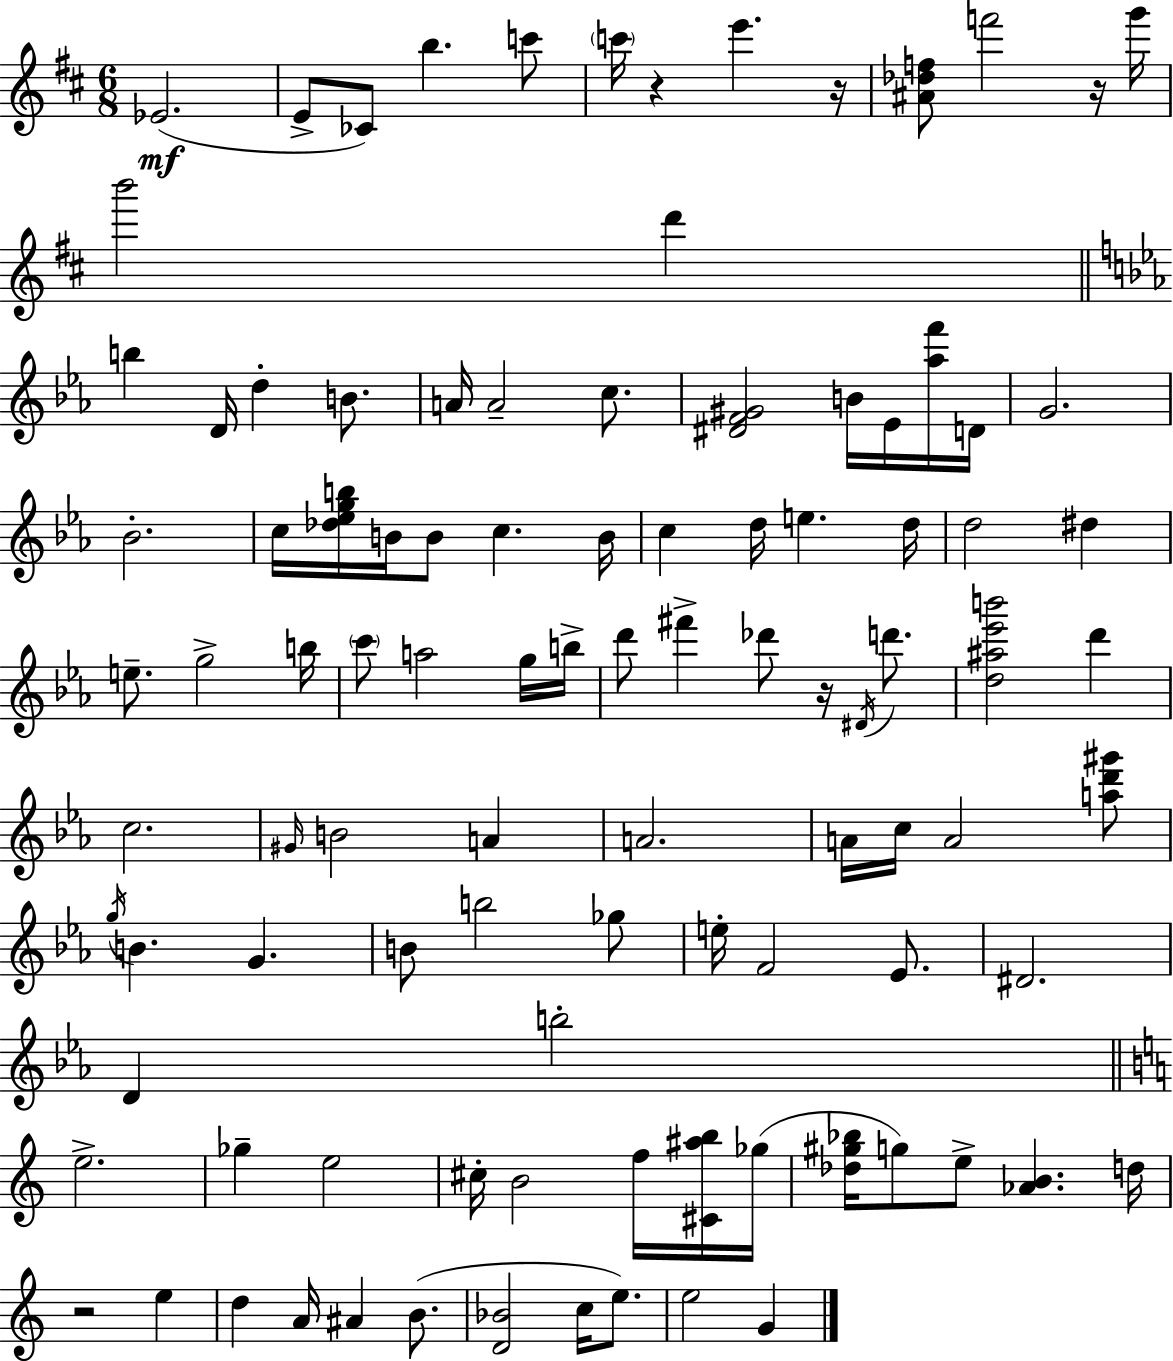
Eb4/h. E4/e Cb4/e B5/q. C6/e C6/s R/q E6/q. R/s [A#4,Db5,F5]/e F6/h R/s G6/s B6/h D6/q B5/q D4/s D5/q B4/e. A4/s A4/h C5/e. [D#4,F4,G#4]/h B4/s Eb4/s [Ab5,F6]/s D4/s G4/h. Bb4/h. C5/s [Db5,Eb5,G5,B5]/s B4/s B4/e C5/q. B4/s C5/q D5/s E5/q. D5/s D5/h D#5/q E5/e. G5/h B5/s C6/e A5/h G5/s B5/s D6/e F#6/q Db6/e R/s {D#4/s} D6/e. [D5,A#5,Eb6,B6]/h D6/q C5/h. {G#4/s} B4/h A4/q A4/h. A4/s C5/s A4/h [A5,D6,G#6]/e {G5/s} B4/q. G4/q. B4/e B5/h Gb5/e E5/s F4/h Eb4/e. D#4/h. D4/q B5/h E5/h. Gb5/q E5/h C#5/s B4/h F5/s [C#4,A#5,B5]/s Gb5/s [Db5,G#5,Bb5]/s G5/e E5/e [Ab4,B4]/q. D5/s R/h E5/q D5/q A4/s A#4/q B4/e. [D4,Bb4]/h C5/s E5/e. E5/h G4/q